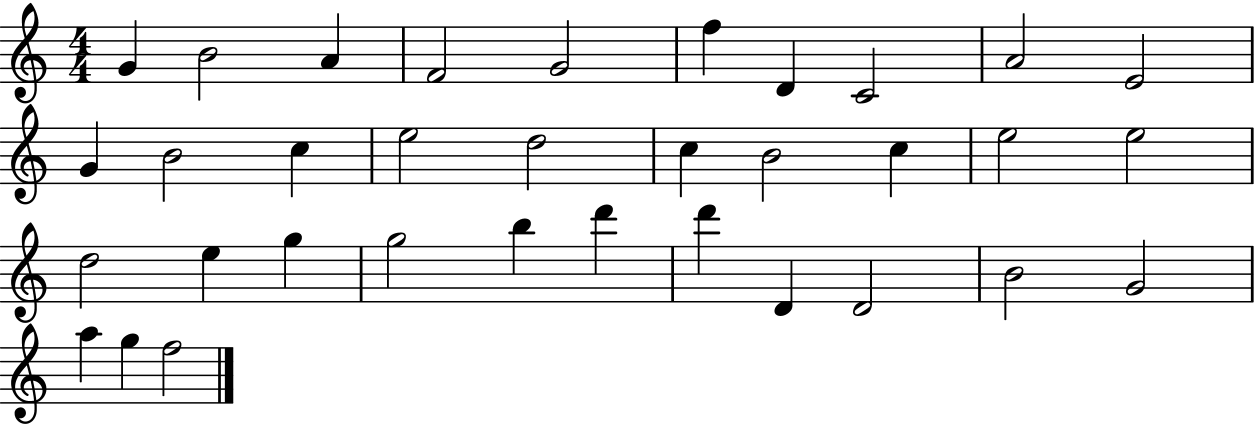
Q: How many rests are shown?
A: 0